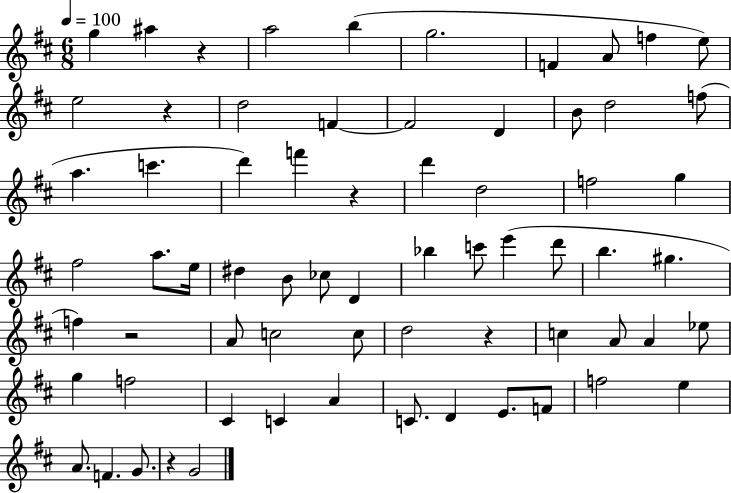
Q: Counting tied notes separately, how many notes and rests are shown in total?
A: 68